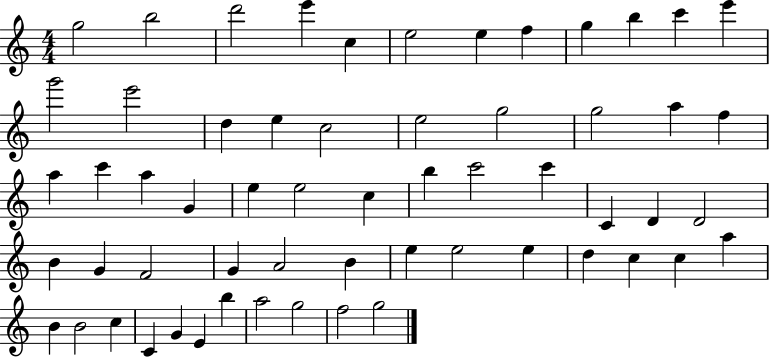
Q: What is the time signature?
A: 4/4